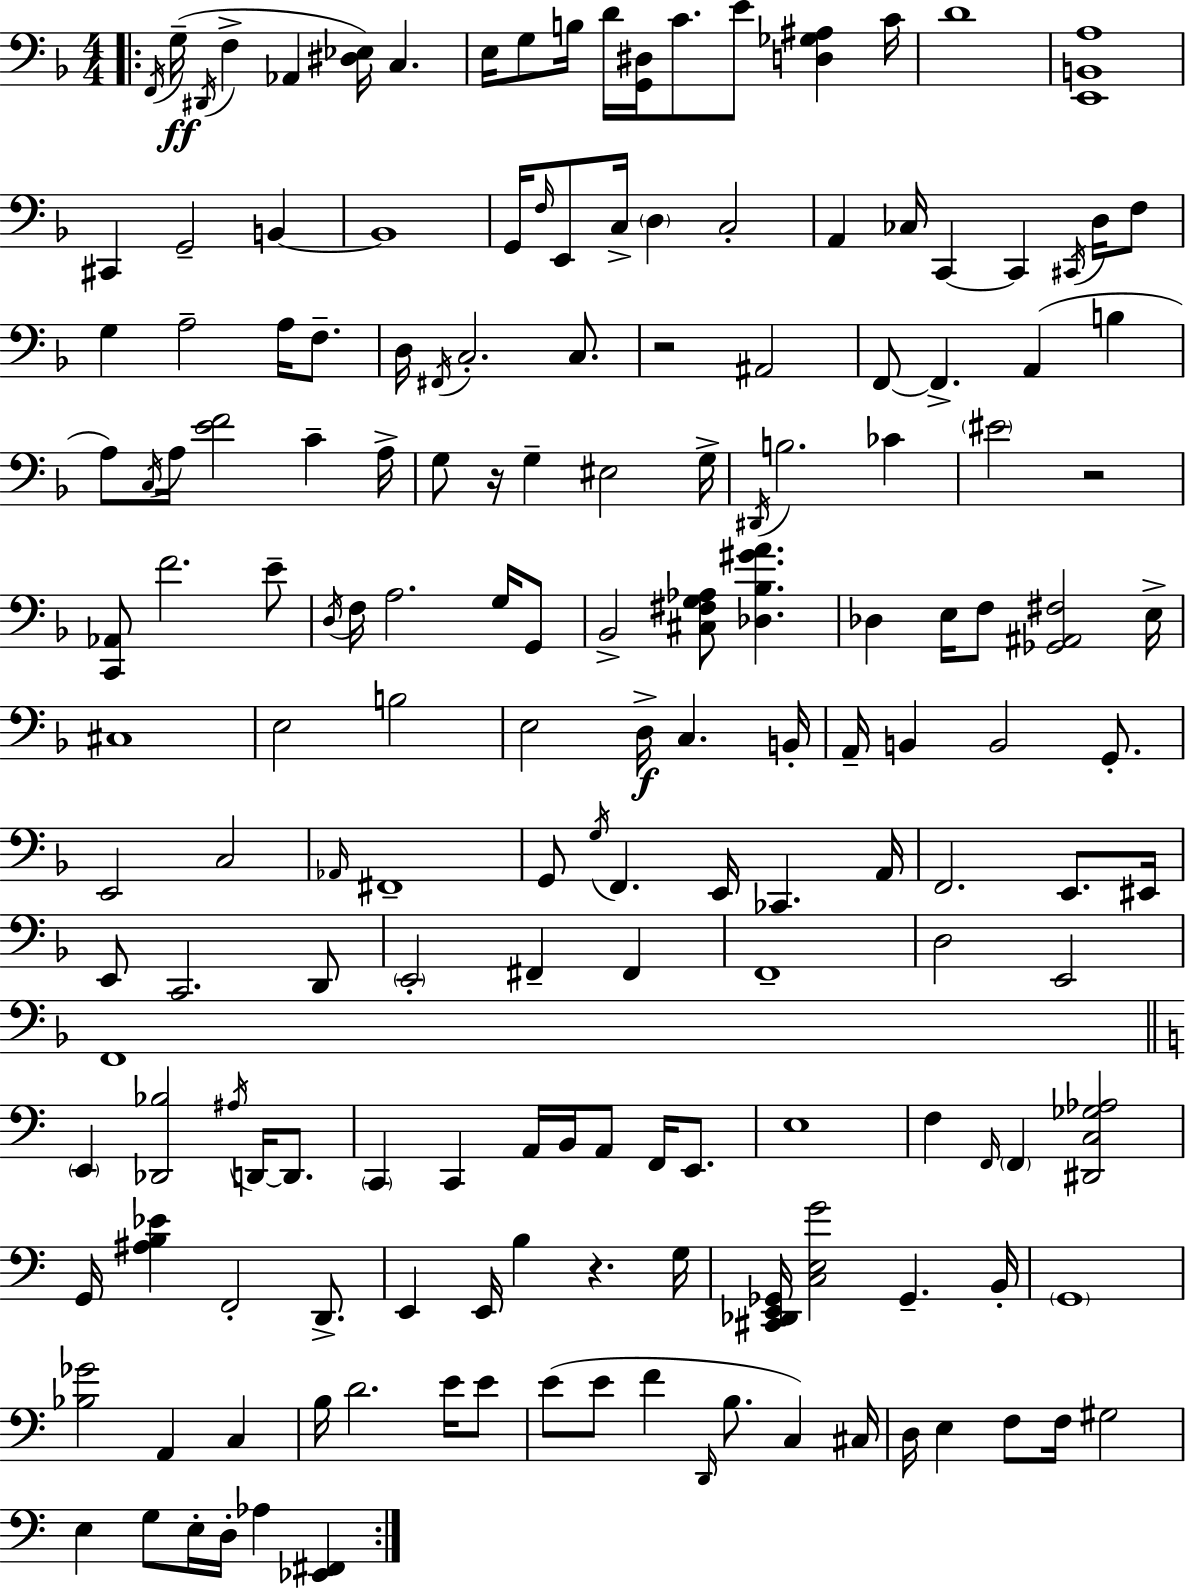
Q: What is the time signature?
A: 4/4